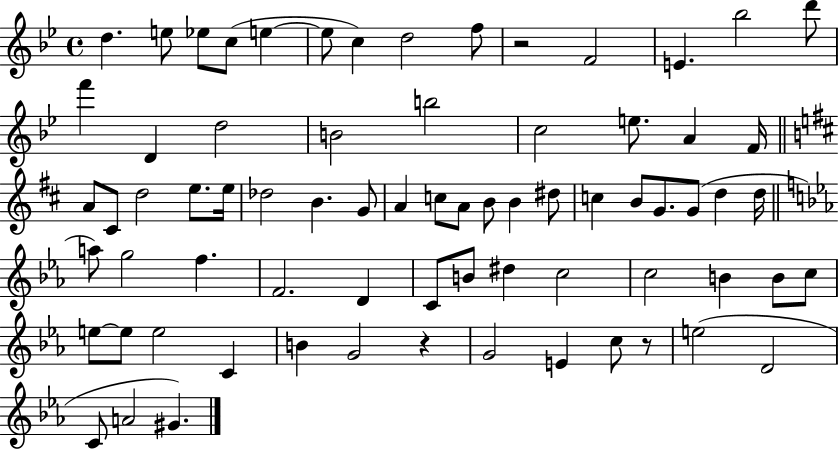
D5/q. E5/e Eb5/e C5/e E5/q E5/e C5/q D5/h F5/e R/h F4/h E4/q. Bb5/h D6/e F6/q D4/q D5/h B4/h B5/h C5/h E5/e. A4/q F4/s A4/e C#4/e D5/h E5/e. E5/s Db5/h B4/q. G4/e A4/q C5/e A4/e B4/e B4/q D#5/e C5/q B4/e G4/e. G4/e D5/q D5/s A5/e G5/h F5/q. F4/h. D4/q C4/e B4/e D#5/q C5/h C5/h B4/q B4/e C5/e E5/e E5/e E5/h C4/q B4/q G4/h R/q G4/h E4/q C5/e R/e E5/h D4/h C4/e A4/h G#4/q.